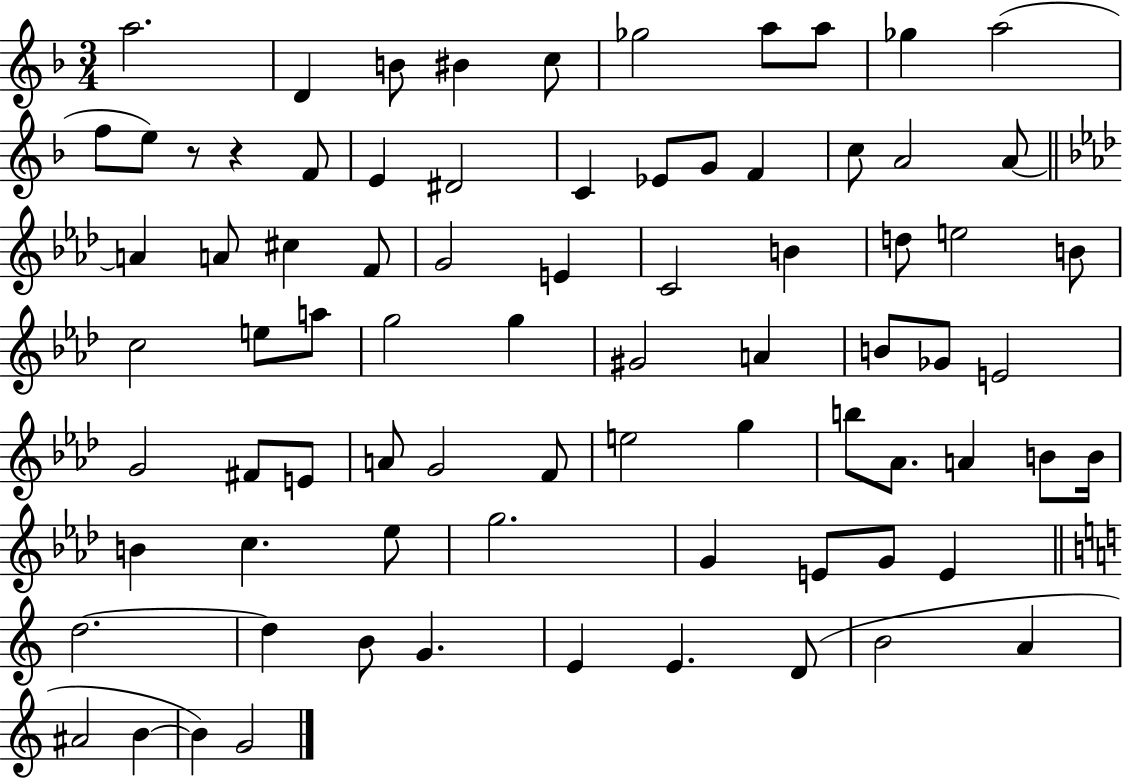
X:1
T:
M:3/4
L:1/8
K:F
a6 | D2 =B ^B2 c | _g4 a a | _g2 (a4 |
f e) z z2 F | E2 ^D4 | C2 _E G F2 | c A4 A- ||
K:Ab
=A2 =A ^c2 F | G4 =E2 | C4 =B2 | =d =e4 =B |
c4 =e =a | g4 g2 | ^G4 =A2 | =B _G =E4 |
G4 ^F =E | =A G4 F | =e4 g2 | =b A3/2 =A2 =B =B/2 |
=B2 c3 e | g6 | G2 =E G =E2 ||
K:Am
d6- | d2 B G3 | E2 E3 (D | B4 A2 |
^A4 B2- | B2) G4 |]